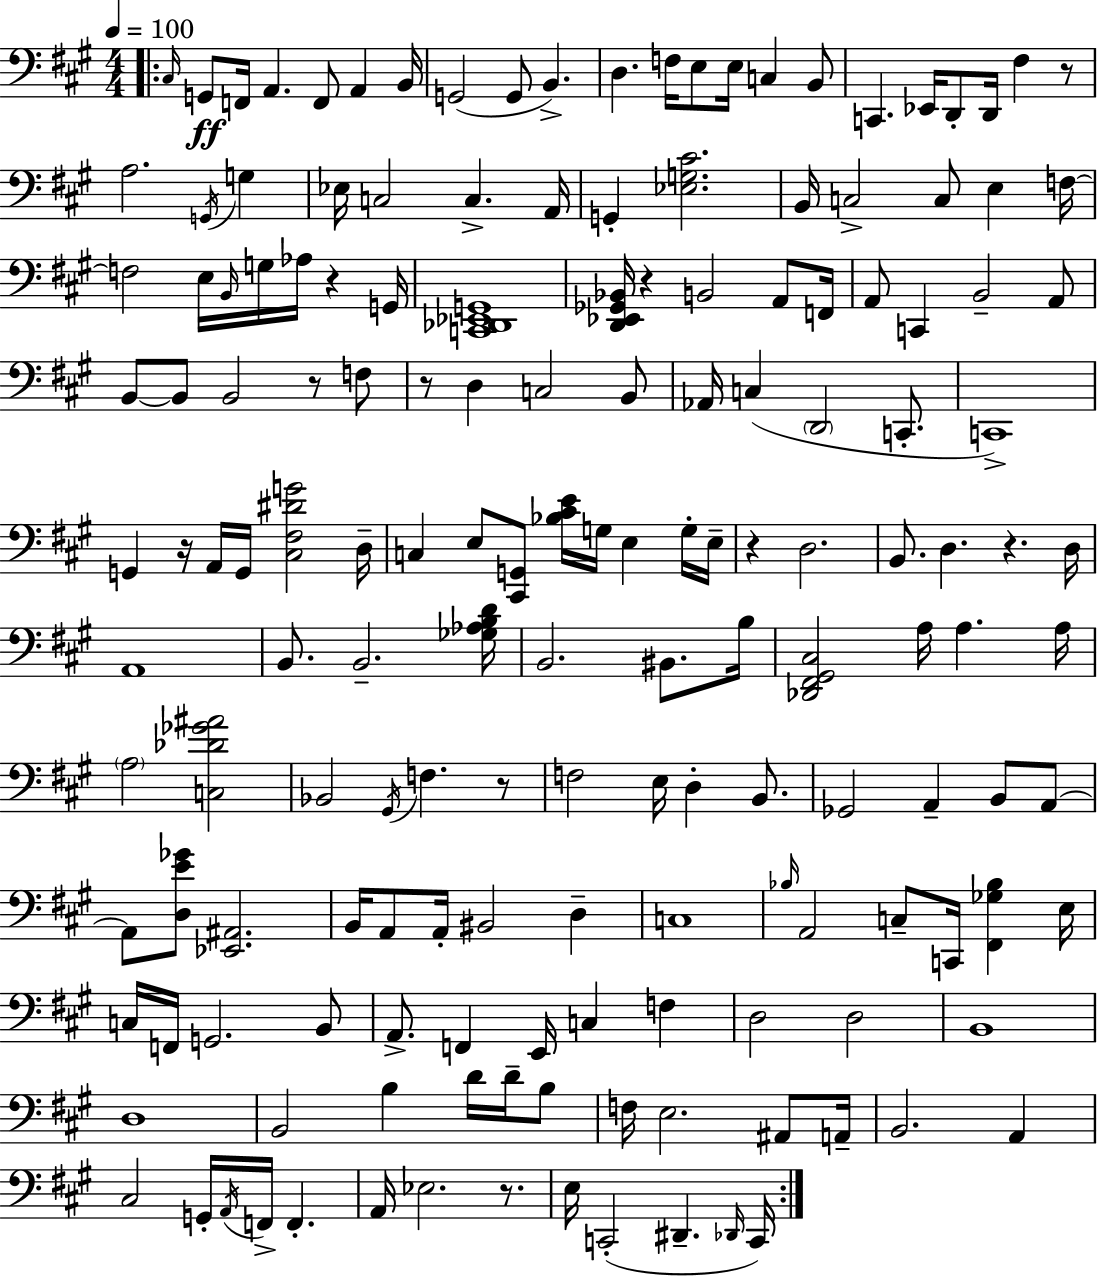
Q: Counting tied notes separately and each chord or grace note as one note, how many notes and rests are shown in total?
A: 164